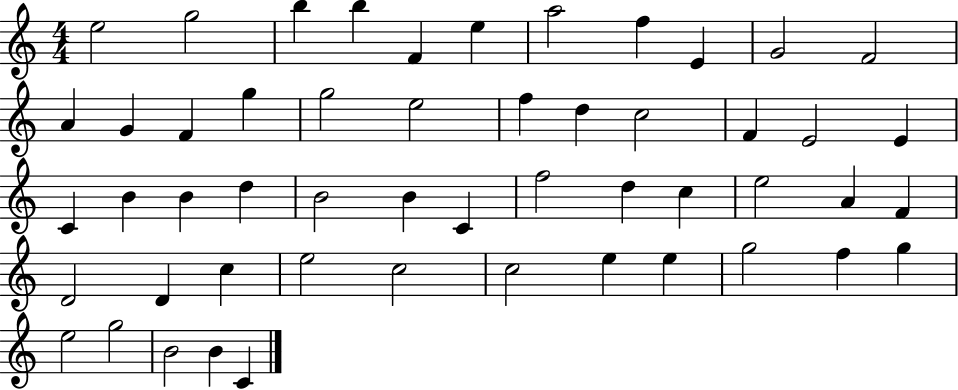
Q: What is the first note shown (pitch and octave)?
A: E5